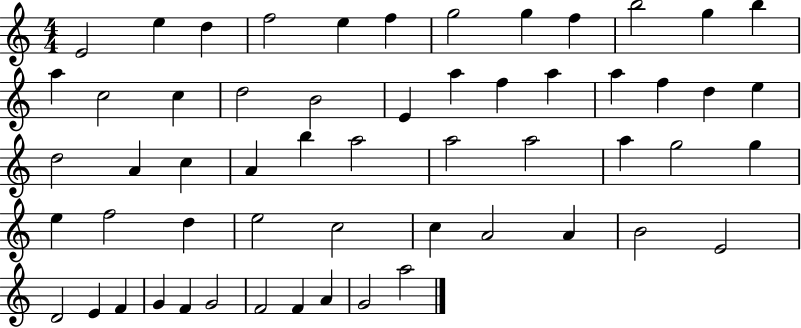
E4/h E5/q D5/q F5/h E5/q F5/q G5/h G5/q F5/q B5/h G5/q B5/q A5/q C5/h C5/q D5/h B4/h E4/q A5/q F5/q A5/q A5/q F5/q D5/q E5/q D5/h A4/q C5/q A4/q B5/q A5/h A5/h A5/h A5/q G5/h G5/q E5/q F5/h D5/q E5/h C5/h C5/q A4/h A4/q B4/h E4/h D4/h E4/q F4/q G4/q F4/q G4/h F4/h F4/q A4/q G4/h A5/h